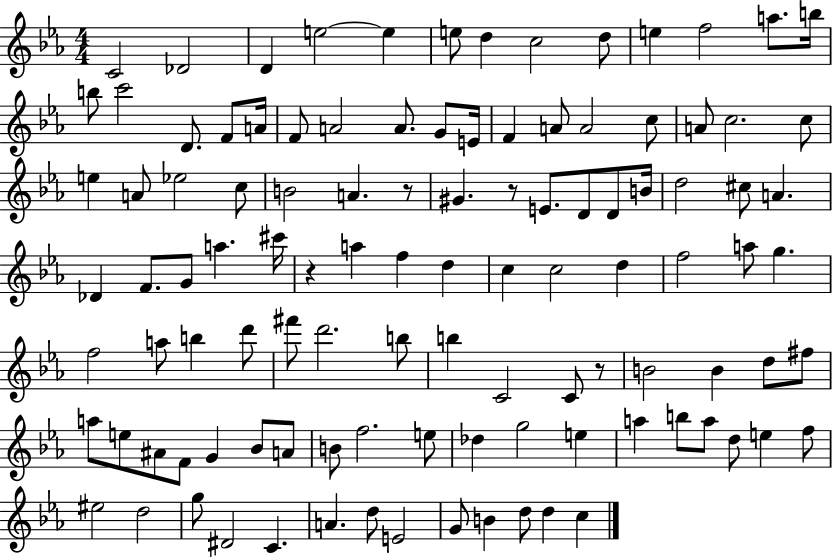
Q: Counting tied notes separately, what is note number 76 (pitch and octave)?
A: F4